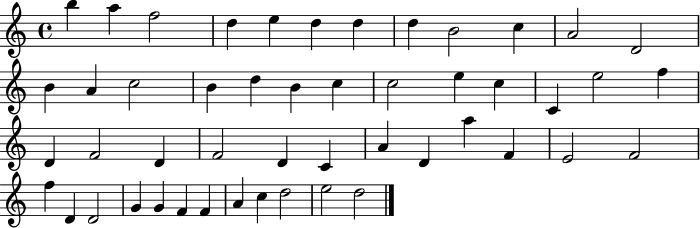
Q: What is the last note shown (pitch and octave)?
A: D5